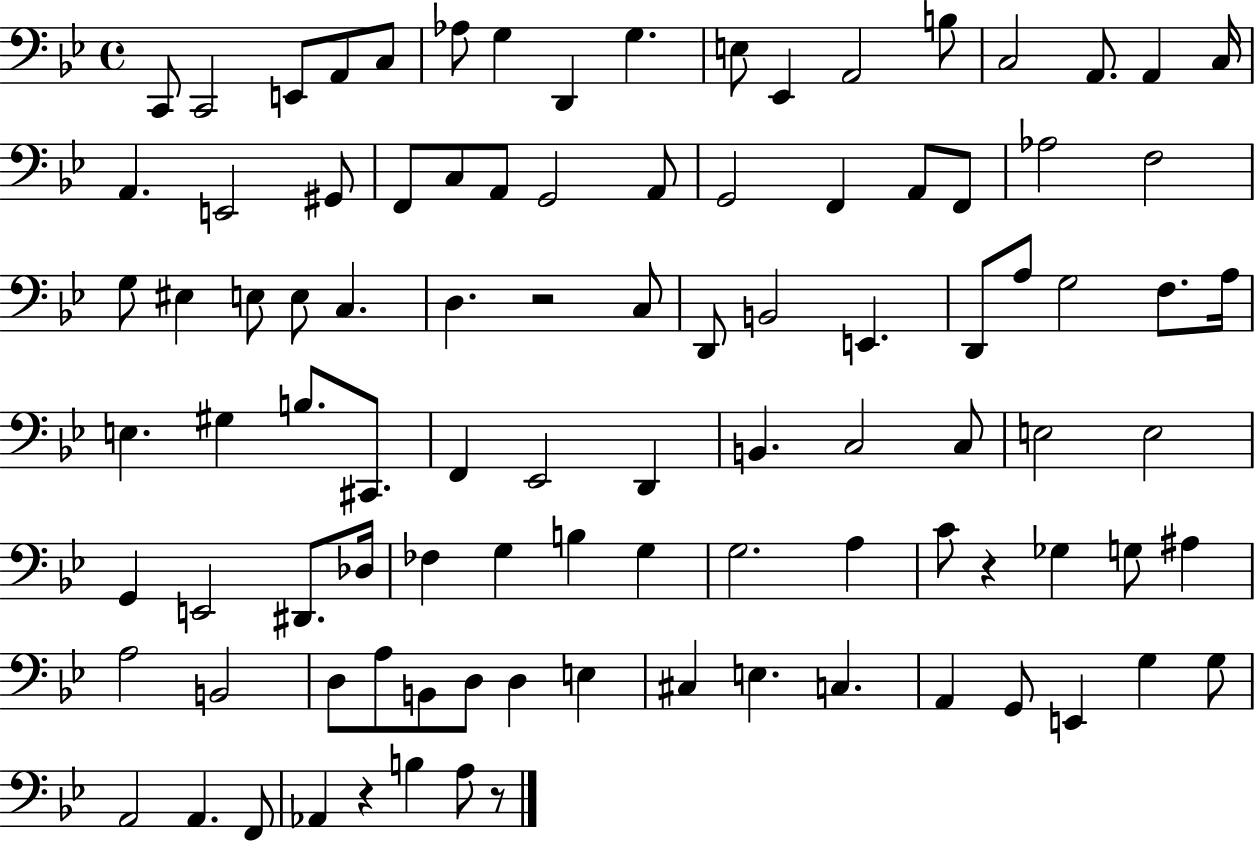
C2/e C2/h E2/e A2/e C3/e Ab3/e G3/q D2/q G3/q. E3/e Eb2/q A2/h B3/e C3/h A2/e. A2/q C3/s A2/q. E2/h G#2/e F2/e C3/e A2/e G2/h A2/e G2/h F2/q A2/e F2/e Ab3/h F3/h G3/e E#3/q E3/e E3/e C3/q. D3/q. R/h C3/e D2/e B2/h E2/q. D2/e A3/e G3/h F3/e. A3/s E3/q. G#3/q B3/e. C#2/e. F2/q Eb2/h D2/q B2/q. C3/h C3/e E3/h E3/h G2/q E2/h D#2/e. Db3/s Fb3/q G3/q B3/q G3/q G3/h. A3/q C4/e R/q Gb3/q G3/e A#3/q A3/h B2/h D3/e A3/e B2/e D3/e D3/q E3/q C#3/q E3/q. C3/q. A2/q G2/e E2/q G3/q G3/e A2/h A2/q. F2/e Ab2/q R/q B3/q A3/e R/e